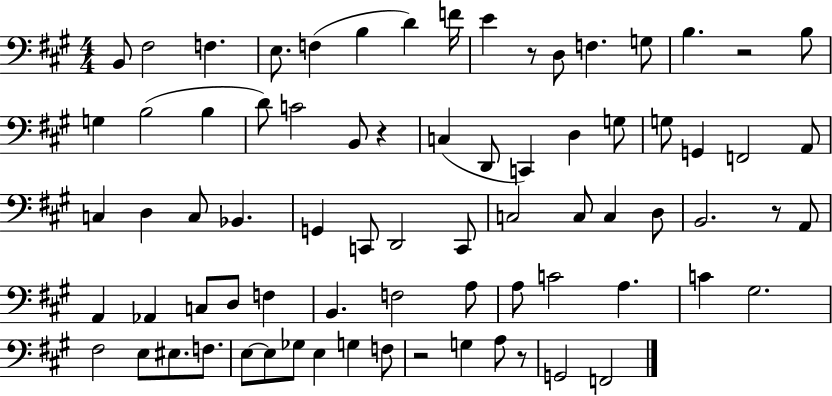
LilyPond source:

{
  \clef bass
  \numericTimeSignature
  \time 4/4
  \key a \major
  b,8 fis2 f4. | e8. f4( b4 d'4) f'16 | e'4 r8 d8 f4. g8 | b4. r2 b8 | \break g4 b2( b4 | d'8) c'2 b,8 r4 | c4( d,8 c,4) d4 g8 | g8 g,4 f,2 a,8 | \break c4 d4 c8 bes,4. | g,4 c,8 d,2 c,8 | c2 c8 c4 d8 | b,2. r8 a,8 | \break a,4 aes,4 c8 d8 f4 | b,4. f2 a8 | a8 c'2 a4. | c'4 gis2. | \break fis2 e8 eis8. f8. | e8~ e8 ges8 e4 g4 f8 | r2 g4 a8 r8 | g,2 f,2 | \break \bar "|."
}